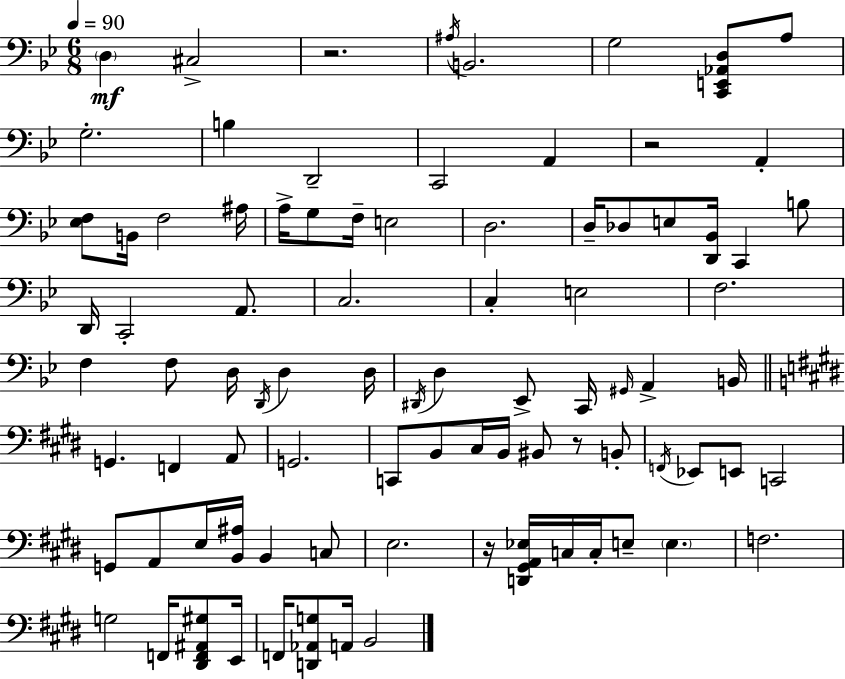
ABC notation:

X:1
T:
M:6/8
L:1/8
Q:1/4=90
K:Gm clef=bass
!mf!D,2 !accent!^C,4 | z6 | {/^A,/2} =B,,6 | G,4 [C,,=E,,_A,,D,] =A, |
.G,6 | =B,2 !tenuto!D,,4 | C,,4 A,,2 | z4 .A,,2 |
[E,F,] =B,,/2 F,4 ^A,/2 | !accent!A,/2 G, !tenuto!F,/2 =E,4 | D,6 | !tenuto!D,/2 _D, =E, [=D,,B,,]/2 C,,2 =B, |
D,,/2 .C,,4 A,,3/2 | C,6 | .C,2 =E,4 | F,6 |
F,2 F, D,/2 {/D,,/2} D,2 D,/2 | {/^D,,/2} =D,2 !accent!E,, C,,/2 {^G,,/2} !accent!A,,2 =B,,/2 ||
K:E clef=bass
=G,,3 =F,,2 A,, | =G,,6 | =C,, B,, ^C,/2 B,,/2 ^B,, z .=B,, | {/=F,,/2} _E,, =E,, =C,,4 |
=G,, A,, E,/2 [B,,^A,]/2 B,,2 =C, | E,6 | z/2 [=D,,G,,A,,_E,]/2 =C,/2 .=C,/2 !tenuto!=E, =E,3 | =F,6 |
=G,4 =F,,/2 [D,,=F,,^A,,^G,] E,,/2 | =F,,/2 [=D,,_A,,=G,] =A,,/2 B,,4 |]